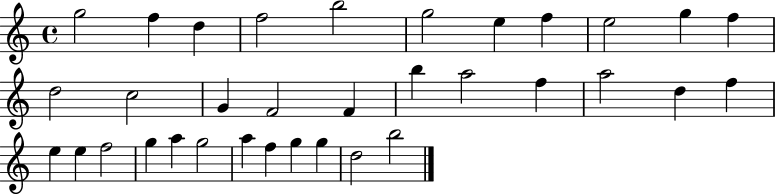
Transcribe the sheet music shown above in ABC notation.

X:1
T:
M:C
L:1/8
K:C
g4 f2 d2 | f4 b4 | g4 e2 f2 | e4 g2 f2 |
d4 c4 | G2 F4 F2 | b2 a4 f2 | a4 d2 f2 |
e2 e2 f4 | g2 a2 g4 | a2 f2 g2 g2 | d4 b4 |]